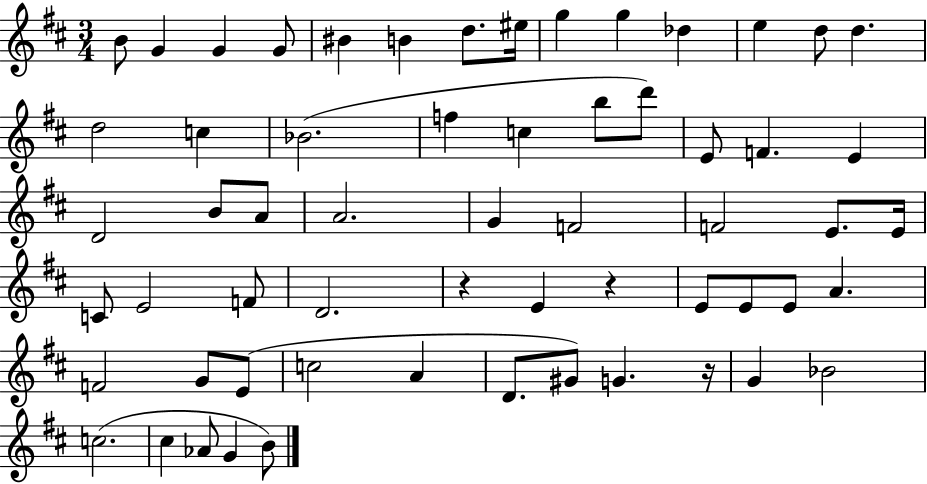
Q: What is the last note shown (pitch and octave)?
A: B4